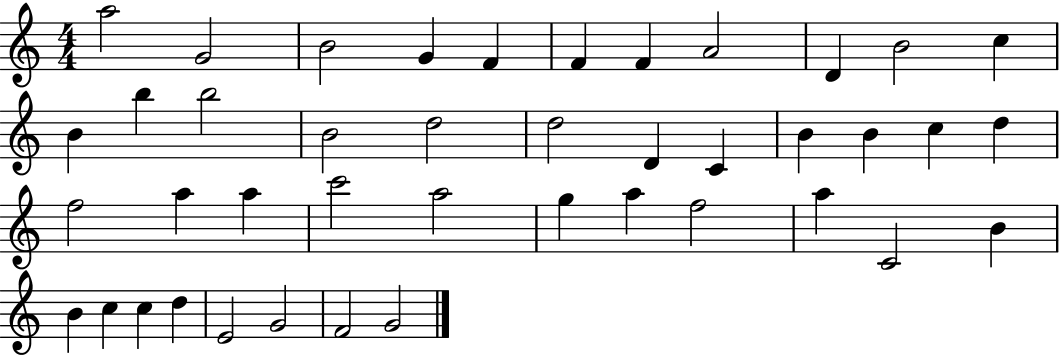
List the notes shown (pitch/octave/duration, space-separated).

A5/h G4/h B4/h G4/q F4/q F4/q F4/q A4/h D4/q B4/h C5/q B4/q B5/q B5/h B4/h D5/h D5/h D4/q C4/q B4/q B4/q C5/q D5/q F5/h A5/q A5/q C6/h A5/h G5/q A5/q F5/h A5/q C4/h B4/q B4/q C5/q C5/q D5/q E4/h G4/h F4/h G4/h